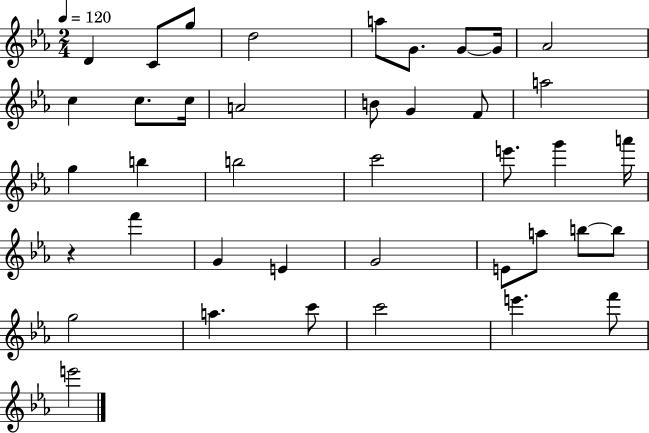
X:1
T:
M:2/4
L:1/8
Q:1/4=120
K:Eb
D2 C g | d4 | =a G3/2 G- G/2 | A4 |
c2 c3/2 c/2 | =A4 | =B G2 F | =a4 |
g2 =b2 | =b4 | c'4 | =e'3/2 g'2 =a'/2 |
z2 f'2 | G2 =E2 | G4 | =E =a =b- =b |
g4 | =a3 c' | c'4 | =e'3 f' |
=e'4 |]